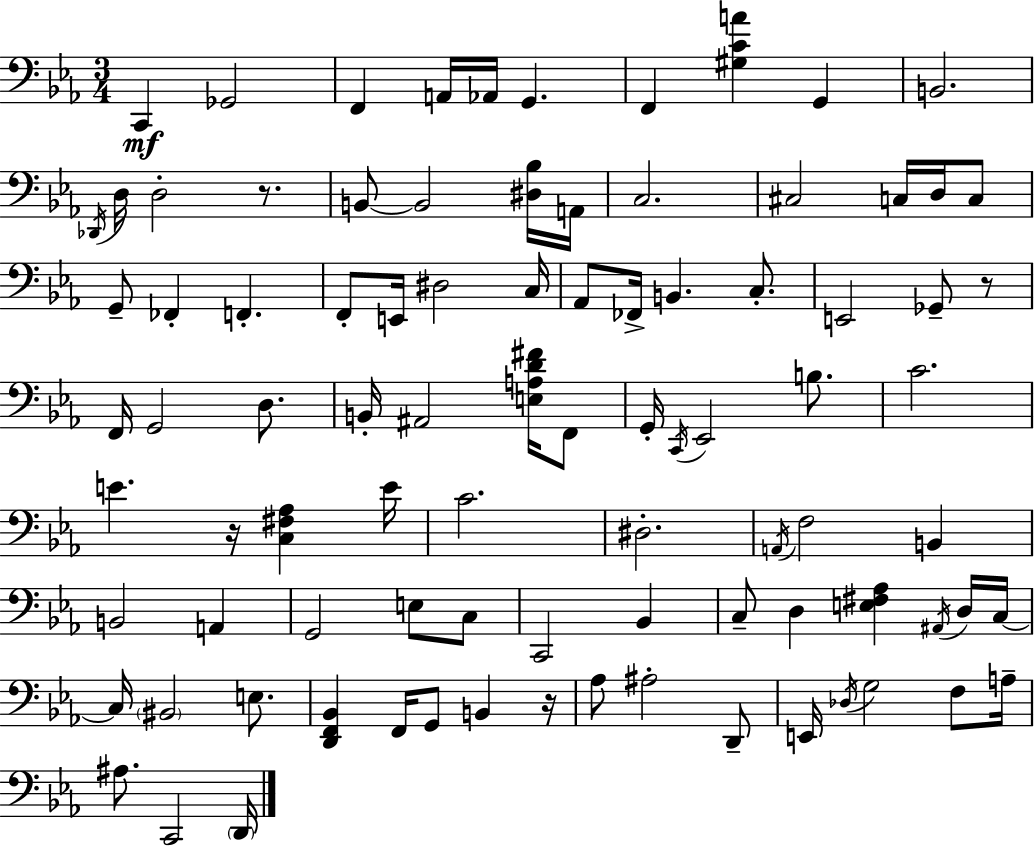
X:1
T:
M:3/4
L:1/8
K:Eb clef=bass
!mf!C,,2 _G,,4 | F,,2 =A,,/2 _A,,/2 G,,3 | F,,2 [^G,C=A]2 =G,,2 | =B,,6 |
{/_D,,/2} =D,/2 .=D,4 z3/2 | =B,,- =B,,4 [^D,_B,]/2 =A,,/2 | C,6 | ^C,4 =C,/2 D,/2 =C, |
!tenuto!G,, ._F,,2 .=F,,3 | .F,, =E,,/2 ^D,4 C,/2 | A,, !accent!_F,,/2 =B,,3 .C,3/2 | =E,,4 !tenuto!_G,, z |
F,,/2 G,,4 D,3/2 | .=B,,/2 ^A,,4 [=E,=A,D^F]/2 =F,, | .G,,/2 {/C,,/2} E,,4 =B,3/2 | C6 |
=E3 z/2 [C,^F,A,]2 =E/2 | C6 | .^D,6 | {/=A,,/2} F,4 =B,,2 |
=B,,4 =A,,2 | G,,4 =E, C, | C,,4 B,,2 | !tenuto!C, D,2 [=E,^F,A,]2 {/^A,,/2} D,/2 C,/2- |
C,/2 ^B,,4 =E,3/2 | [D,,F,,B,,]2 F,,/2 G,, =B,,2 z/2 | A, .^A,4 !tenuto!D,, | =E,,/2 {/_D,/2} G,4 F, !tenuto!=A,/2 |
^A,3/2 C,,4 D,,/2 |]